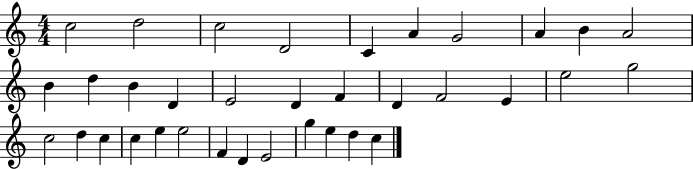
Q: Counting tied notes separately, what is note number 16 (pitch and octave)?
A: D4